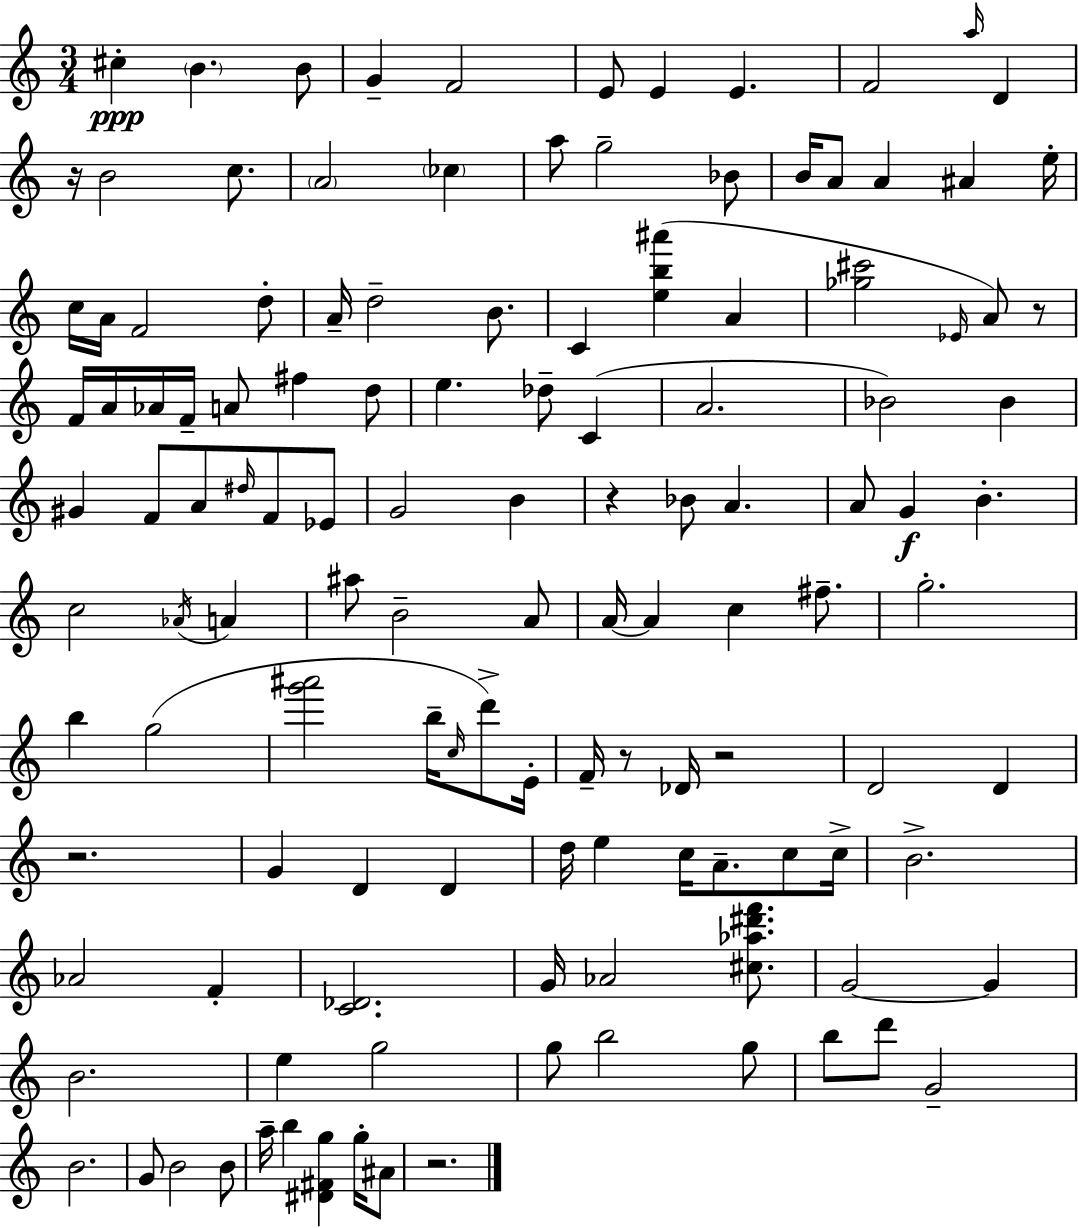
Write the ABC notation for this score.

X:1
T:
M:3/4
L:1/8
K:C
!ppp!.^c2 B3 B | !tenuto!G2 F4 | E E2 E3 | F4 {a/2} D2 |
z/2 B4 c3/2 | A4 _c2 | a !tenuto!g4 _B | B/2 A A2 ^A2 .e/2 |
c/2 A/2 F4 .d | !tenuto!A/2 !tenuto!d4 B3/2 | C2 ([eb^a']2 =A2 | [_g^c']4 {_E/2} A) z |
F/2 A/2 _A/2 !tenuto!F/2 =A ^f2 d | e3 !tenuto!_d (C2 | A6 | _B4) _B2 |
^G2 F A {^d/2} F _E | G4 B2 | z2 _B A3 | A !f!G2 .B3 |
c4 {/_A/2} =A2 | ^a !tenuto!B4 =A | A/2- A2 c2 !tenuto!^f3/2 | .g6 |
b2 (g4 | [g'^a']4 !tenuto!b/2 {c/2} !accent!d') .E/2 | !tenuto!F/2 z _D/2 z4 | D4 D2 |
z6 | G2 D2 D2 | d/2 e2 c/2 !tenuto!A3/2 c !accent!c/2 | !accent!B6 |
_A4 .F2 | [C_D]6 | G/2 _A4 [^c_a^d'f']3/2 | G4- G2 |
B6 | e2 g4 | g b4 g | b d' !tenuto!G4 |
B6 | G B4 B | !tenuto!a/2 b2 [^D^Fg]2 .g/2 ^A | z6 |]